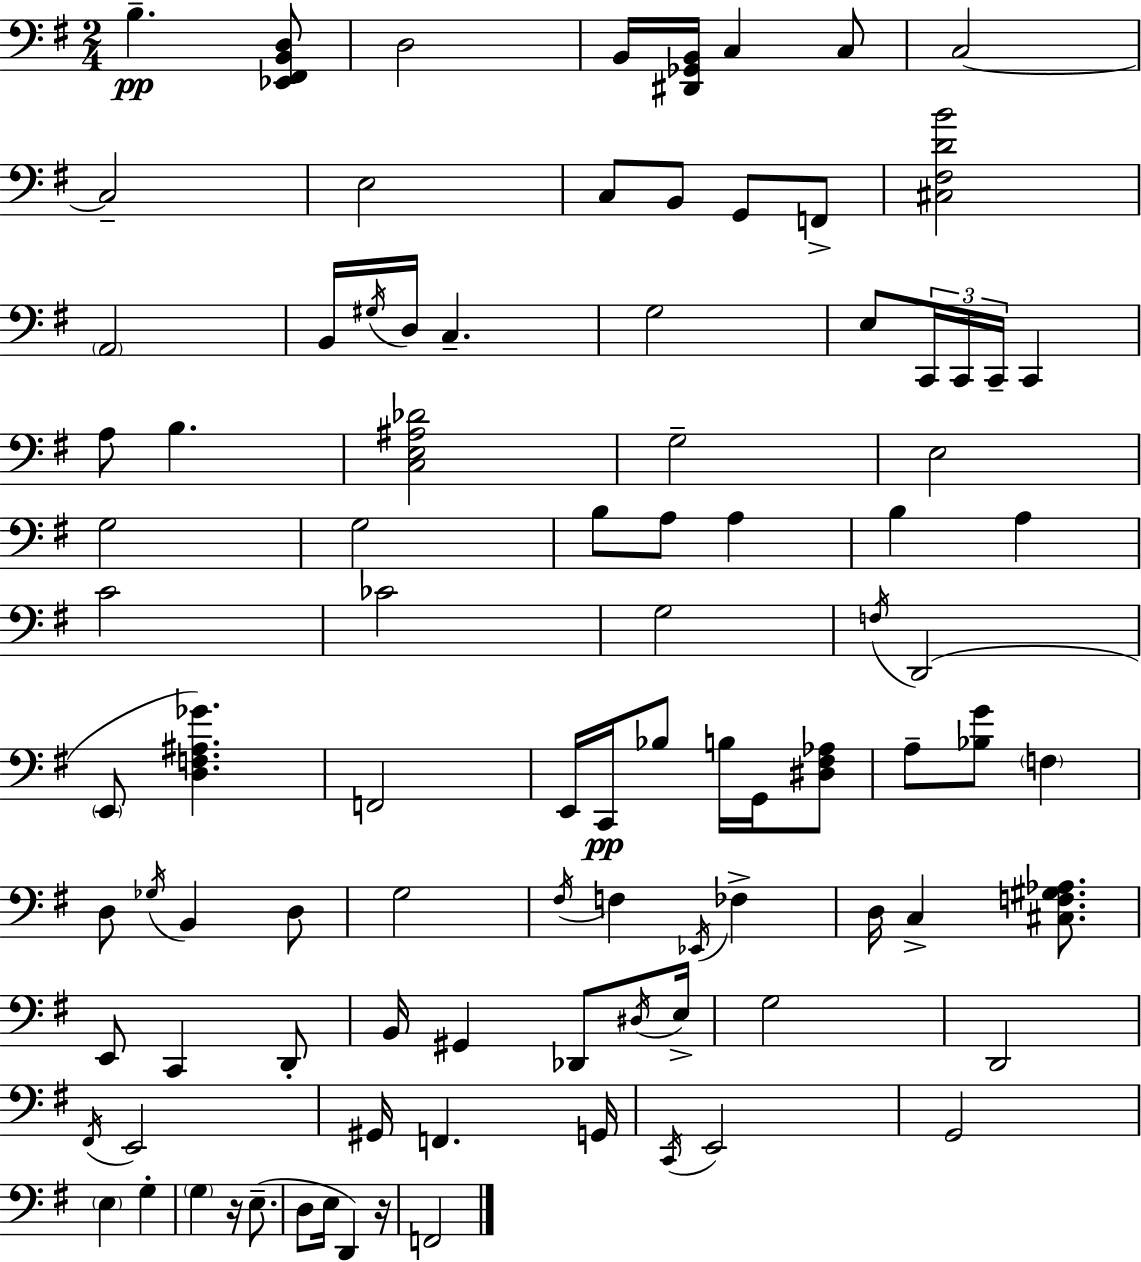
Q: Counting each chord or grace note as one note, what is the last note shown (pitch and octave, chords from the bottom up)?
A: F2